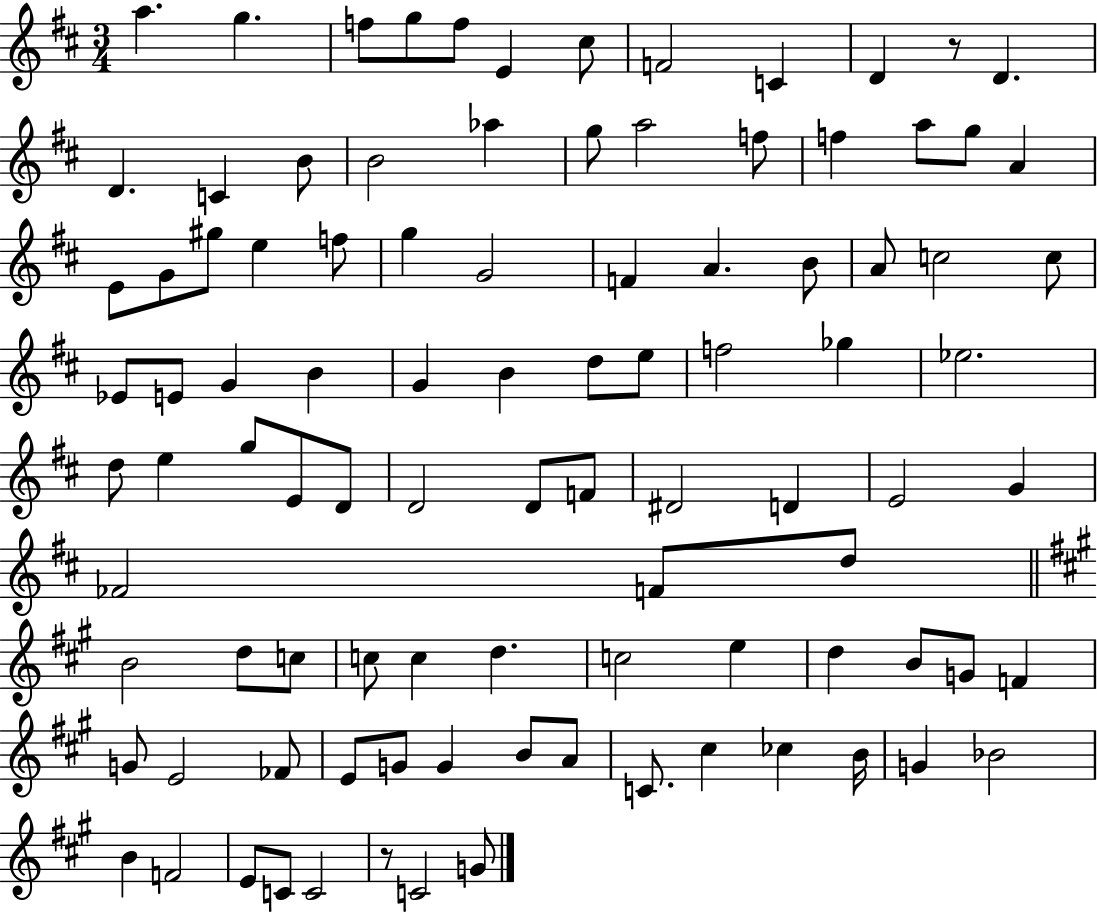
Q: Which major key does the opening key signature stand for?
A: D major